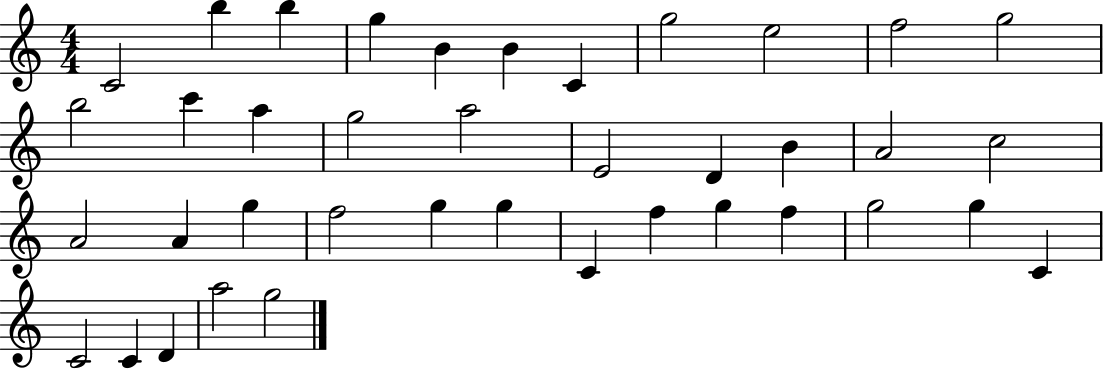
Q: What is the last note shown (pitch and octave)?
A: G5